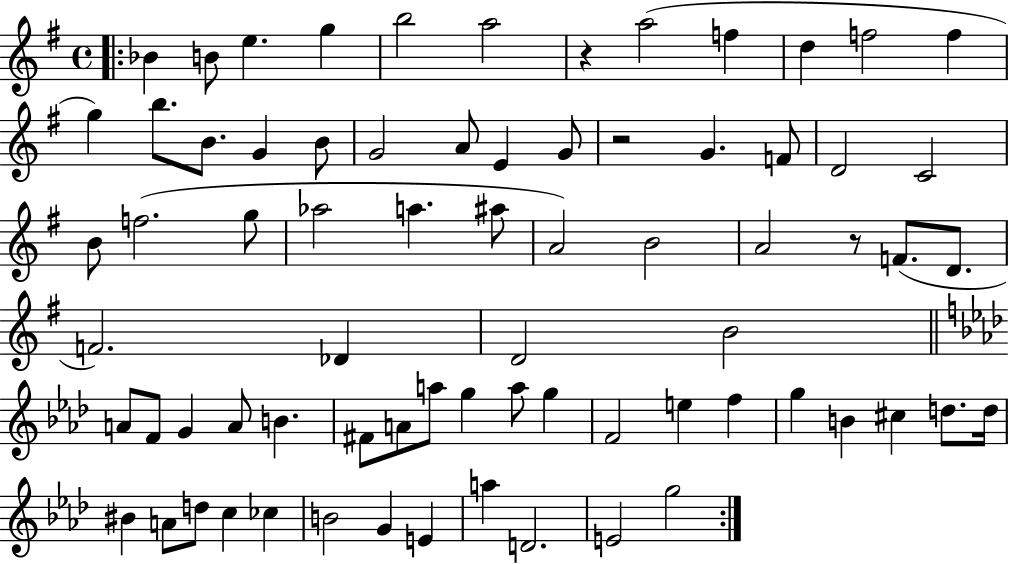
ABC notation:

X:1
T:
M:C
L:1/8
K:G
|: _B2 =B e3 g2 | b4 a4 | z2 (a4 =f2 | d2 =f4 =f2 |
g2) b3/2 B3/2 G2 B | G4 A E2 G | z4 G3 =F | D4 C4 |
B (=f6 g | _a4 =a3 ^a | A4) B4 | A4 z (=F3/2 D3/2 |
=F6) _D2 | D4 B4 ||
K:Ab
=A F G2 =A =B3 | ^F =A =a g2 =a g2 | F4 =e2 f2 | g2 =B2 ^c2 =d3/2 =d/2 |
^B2 =A =d c2 _c2 | =B4 G2 =E2 | =a2 =D6 | =E4 g4 :|